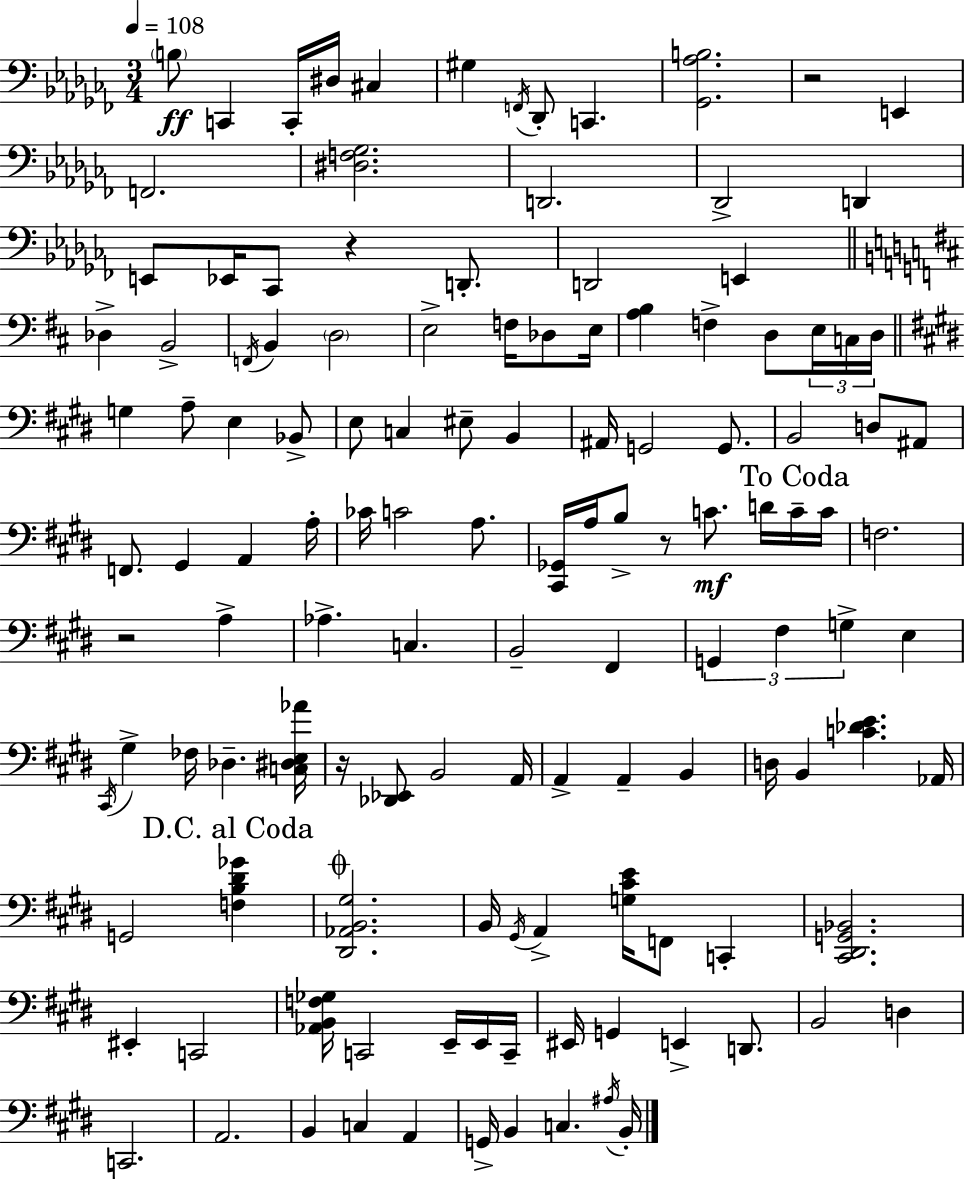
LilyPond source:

{
  \clef bass
  \numericTimeSignature
  \time 3/4
  \key aes \minor
  \tempo 4 = 108
  \parenthesize b8\ff c,4 c,16-. dis16 cis4 | gis4 \acciaccatura { f,16 } des,8-. c,4. | <ges, aes b>2. | r2 e,4 | \break f,2. | <dis f ges>2. | d,2. | des,2-> d,4 | \break e,8 ees,16 ces,8 r4 d,8.-. | d,2 e,4 | \bar "||" \break \key d \major des4-> b,2-> | \acciaccatura { f,16 } b,4 \parenthesize d2 | e2-> f16 des8 e16 | <a b>4 f4-> d8 \tuplet 3/2 { e16 c16 d16 } | \break \bar "||" \break \key e \major g4 a8-- e4 bes,8-> | e8 c4 eis8-- b,4 | ais,16 g,2 g,8. | b,2 d8 ais,8 | \break f,8. gis,4 a,4 a16-. | ces'16 c'2 a8. | <cis, ges,>16 a16 b8-> r8 c'8.\mf d'16 c'16-- c'16 | \once \override Score.RehearsalMark.break-visibility = #begin-of-line-invisible \once \override Score.RehearsalMark.self-alignment-X = #RIGHT \mark "To Coda" f2. | \break r2 a4-> | aes4.-> c4. | b,2-- fis,4 | \tuplet 3/2 { g,4 fis4 g4-> } e4 | \break \acciaccatura { cis,16 } gis4-> fes16 des4.-- <c dis e aes'>16 | r16 <des, ees,>8 b,2 a,16 | a,4-> a,4-- b,4 | d16 b,4 <c' des' e'>4. aes,16 | \break g,2 <f b dis' ges'>4 | \once \override Score.RehearsalMark.break-visibility = #begin-of-line-invisible \once \override Score.RehearsalMark.self-alignment-X = #RIGHT \mark "D.C. al Coda" <>^\markup { \musicglyph "scripts.coda" } <dis, aes, b, gis>2. | b,16 \acciaccatura { gis,16 } a,4-> <g cis' e'>16 f,8 c,4-. | <cis, dis, g, bes,>2. | \break eis,4-. c,2 | <aes, b, f ges>16 c,2 e,16-- e,16 c,16-- | eis,16 g,4 e,4-> d,8. | b,2 d4 | \break c,2. | a,2. | b,4 c4 a,4 | g,16-> b,4 c4. \acciaccatura { ais16 } b,16-. | \break \bar "|."
}